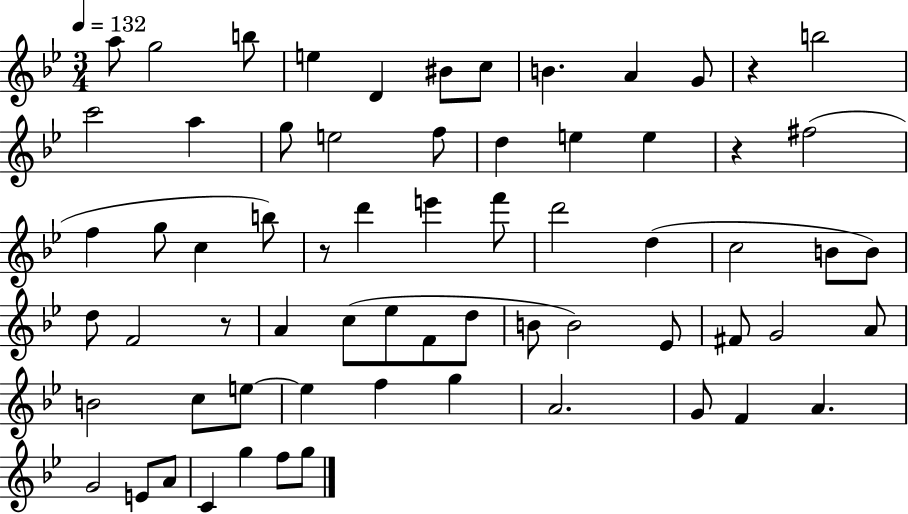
A5/e G5/h B5/e E5/q D4/q B#4/e C5/e B4/q. A4/q G4/e R/q B5/h C6/h A5/q G5/e E5/h F5/e D5/q E5/q E5/q R/q F#5/h F5/q G5/e C5/q B5/e R/e D6/q E6/q F6/e D6/h D5/q C5/h B4/e B4/e D5/e F4/h R/e A4/q C5/e Eb5/e F4/e D5/e B4/e B4/h Eb4/e F#4/e G4/h A4/e B4/h C5/e E5/e E5/q F5/q G5/q A4/h. G4/e F4/q A4/q. G4/h E4/e A4/e C4/q G5/q F5/e G5/e